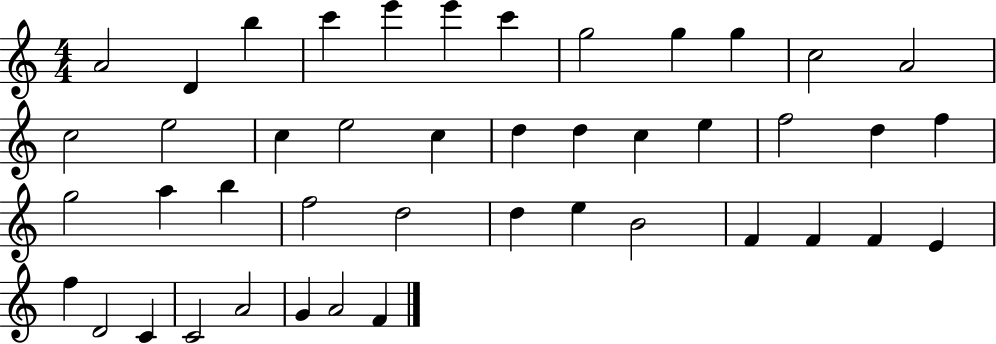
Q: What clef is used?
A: treble